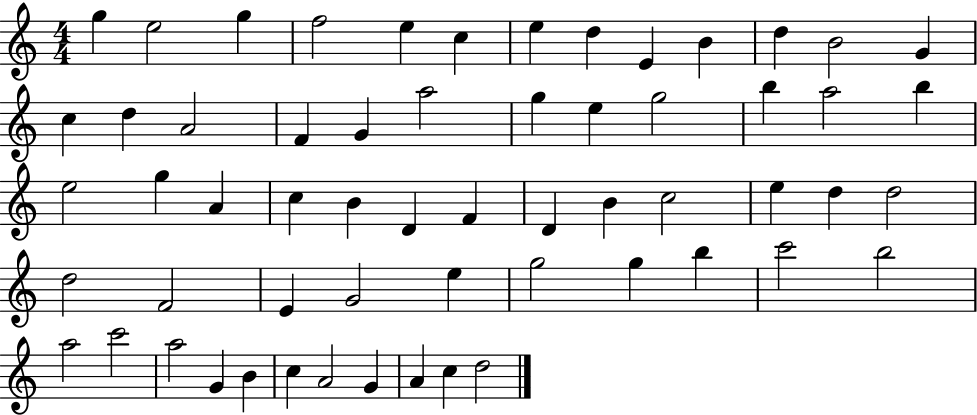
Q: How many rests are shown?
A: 0